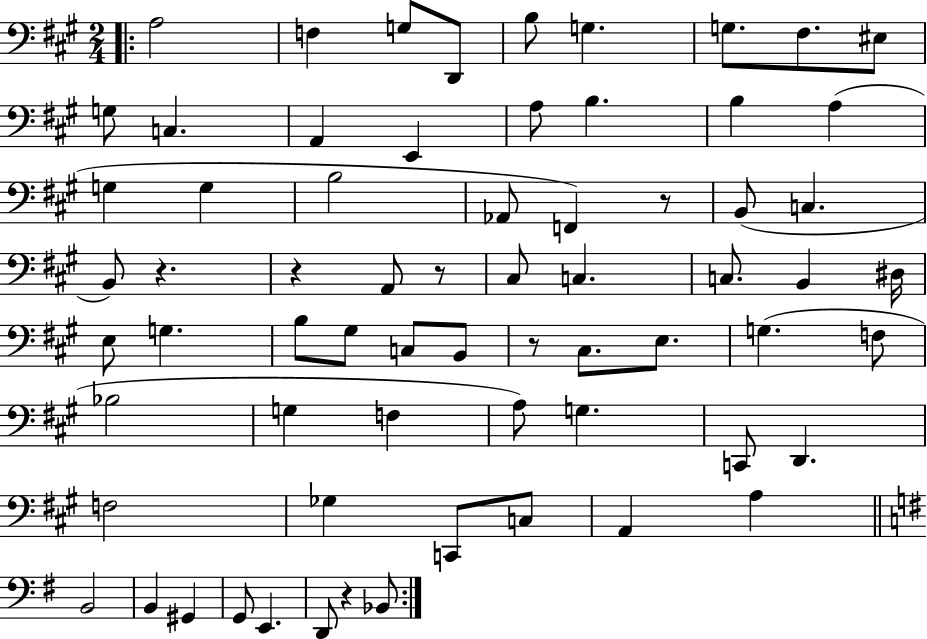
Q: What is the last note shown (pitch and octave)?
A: Bb2